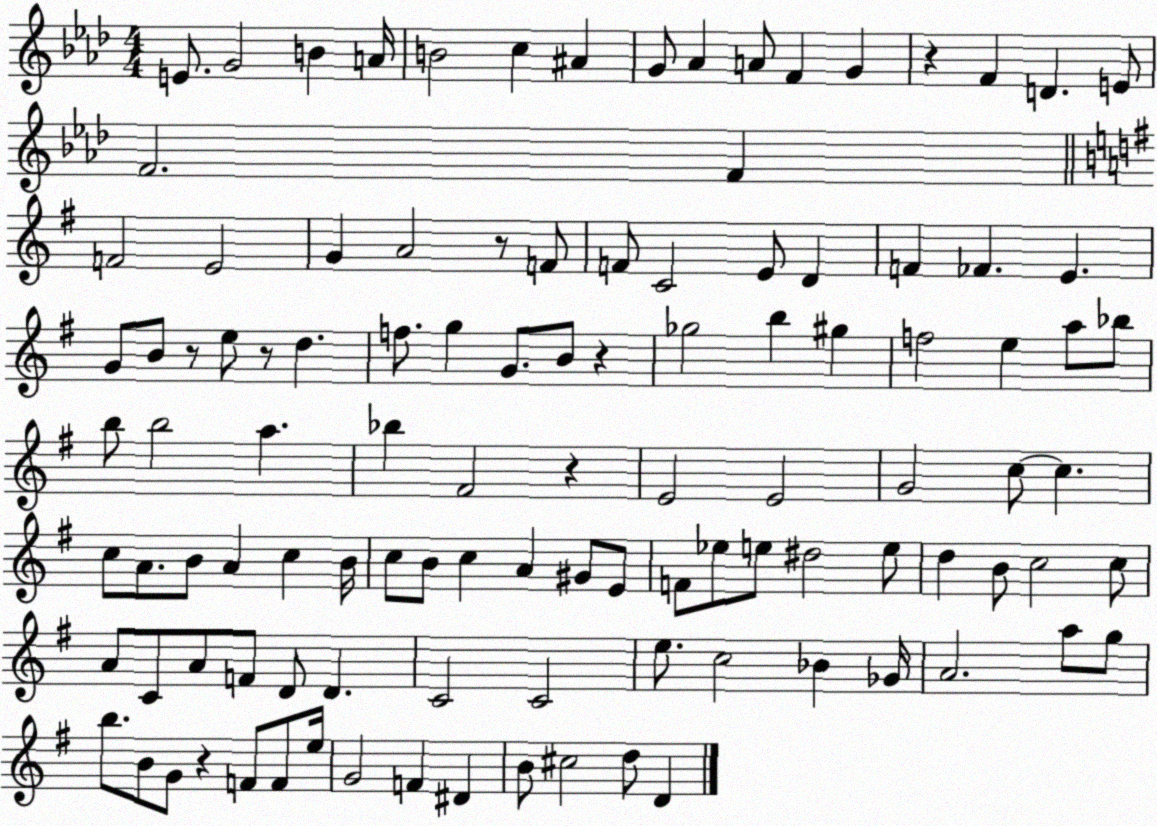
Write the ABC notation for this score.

X:1
T:
M:4/4
L:1/8
K:Ab
=E3/2 G4 =B2 =A/2 | =B4 c2 ^A2 | G A2 =A F2 G2 | z2 F2 =D3 =E |
F6 F2 ||
K:G
=F4 E4 | G2 A4 z =F | =F C4 E D2 | =F2 _F3 E3 |
G B z e z d3 | =f3/2 g2 G3/2 B z2 | _g4 b2 ^g2 | =f4 e2 a _b |
b b4 a3 | _b2 F4 z2 | E4 E4 | G4 c- c3 |
c A3/2 B A2 c2 B/2 | c B c2 A2 ^G E | =F _e =e ^d4 =e | d2 B c4 c |
A C A =F D D3 | C4 C4 | e3/2 c4 _B2 _G/2 | A6 a g |
b3/2 B G z2 =F =F e/2 | G4 =F2 ^D2 | B ^c4 d D2 |]